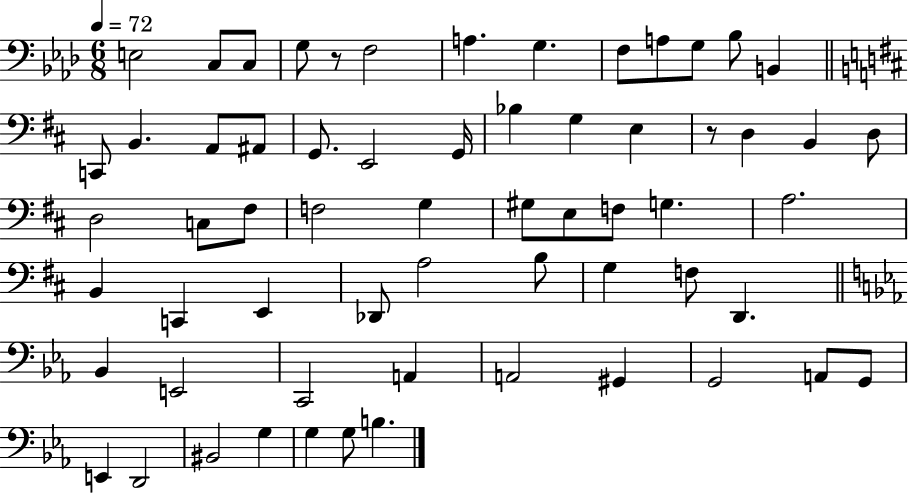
E3/h C3/e C3/e G3/e R/e F3/h A3/q. G3/q. F3/e A3/e G3/e Bb3/e B2/q C2/e B2/q. A2/e A#2/e G2/e. E2/h G2/s Bb3/q G3/q E3/q R/e D3/q B2/q D3/e D3/h C3/e F#3/e F3/h G3/q G#3/e E3/e F3/e G3/q. A3/h. B2/q C2/q E2/q Db2/e A3/h B3/e G3/q F3/e D2/q. Bb2/q E2/h C2/h A2/q A2/h G#2/q G2/h A2/e G2/e E2/q D2/h B#2/h G3/q G3/q G3/e B3/q.